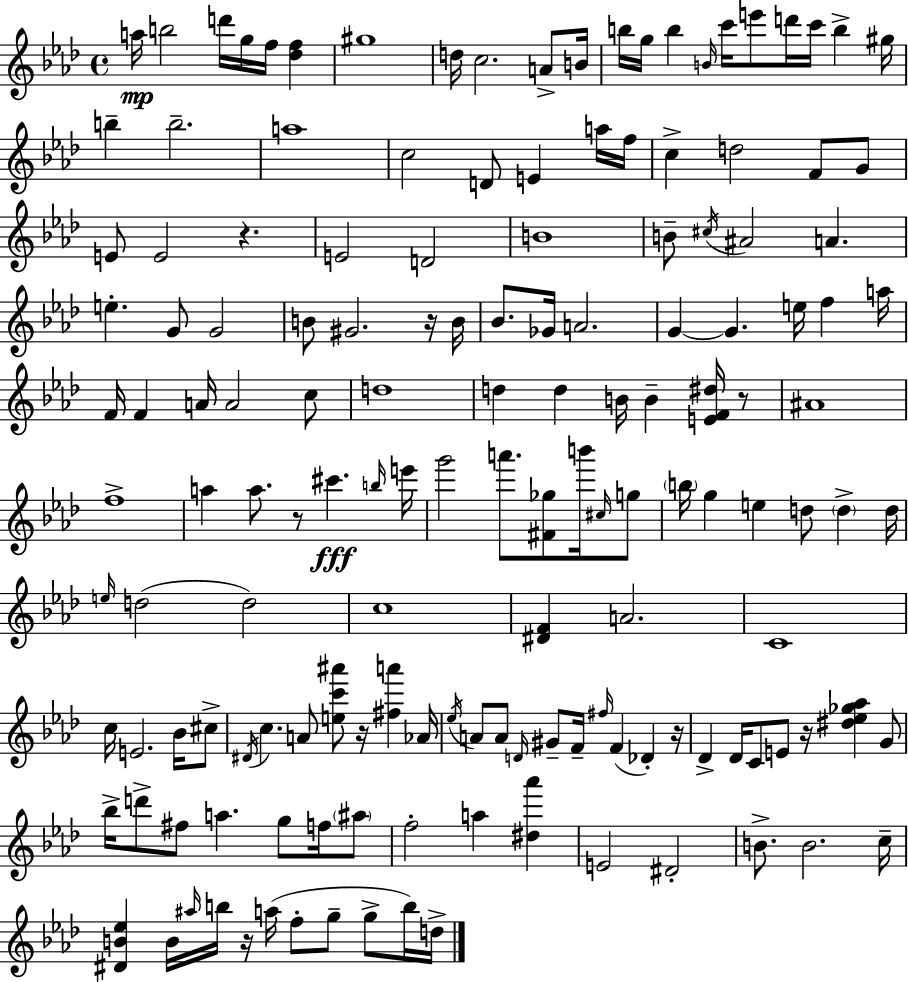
X:1
T:
M:C
L:1/8
K:Ab
!mp!=a/2 =b4 =d'/2 g/2 f/2 [_df]2 | ^g8 | =d/2 c6 !accent!=A =B/2 | =b/2 g/2 =b2 {=B/2} c'/2 =e' =d'/2 c'/2 !accent!=b2 ^g/2 |
!tenuto!=b2 !tenuto!=b6 | =a8 | c4 =D =E2 =a/2 f/2 | !accent!c2 =d4 F G |
=E =E4 z3 | =E4 =D4 | =B8 | !tenuto!=B {/^c/2} ^A4 =A3 |
.=e3 G G4 | =B ^G6 z/2 =B/2 | B3/2 _G/2 =A6 | G2- G3 =e/2 f2 =a/2 |
F/2 F2 =A/2 =A4 c | =d8 | =d2 =d2 =B/2 !tenuto!=B2 [=EF^d]/2 z | ^A8 |
!accent!f8 | =a2 =a3/2 z !fff!^c'3 {=b/2} =e'/2 | g'4 =a'3/2 [^F_g] =b'/2 {^c/2} =g | =b/2 g2 =e2 =d !accent!=d2 =d/2 |
{=e/2} (=d4 =d4) | c8 | [^DF]2 =A6 | C8 |
c/2 =E6 B/2 !accent!^c | {/^D/2} c3 =A [=ec'^a'] z/2 [^f=a']2 _A/2 | {/e/2} =A =A {=D/2} !tenuto!^G !tenuto!F/2 {^f/2} (=F2 ._D2) z/2 | !accent!D2 D/2 C =E z/2 [^d_e_ga]2 =G |
!accent!b/2 !accent!=d' ^f =a3 g =f/2 ^a | .f4 =a2 [^d_a']2 | =E4 .^D4 | !accent!=B3/2 =B6 !tenuto!c/2 |
[^D=Be]2 =B/2 {^a/2} =b/2 z/2 (=a/2 .f !tenuto!g !accent!g =b/2) !accent!=d/2 |]